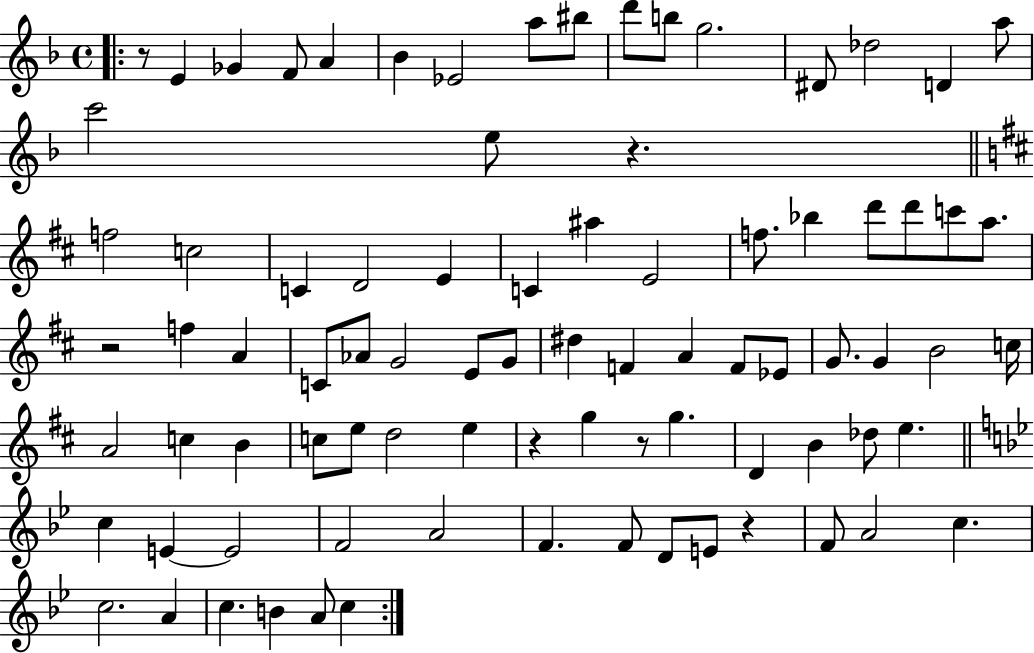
{
  \clef treble
  \time 4/4
  \defaultTimeSignature
  \key f \major
  \repeat volta 2 { \bar ".|:" r8 e'4 ges'4 f'8 a'4 | bes'4 ees'2 a''8 bis''8 | d'''8 b''8 g''2. | dis'8 des''2 d'4 a''8 | \break c'''2 e''8 r4. | \bar "||" \break \key b \minor f''2 c''2 | c'4 d'2 e'4 | c'4 ais''4 e'2 | f''8. bes''4 d'''8 d'''8 c'''8 a''8. | \break r2 f''4 a'4 | c'8 aes'8 g'2 e'8 g'8 | dis''4 f'4 a'4 f'8 ees'8 | g'8. g'4 b'2 c''16 | \break a'2 c''4 b'4 | c''8 e''8 d''2 e''4 | r4 g''4 r8 g''4. | d'4 b'4 des''8 e''4. | \break \bar "||" \break \key bes \major c''4 e'4~ e'2 | f'2 a'2 | f'4. f'8 d'8 e'8 r4 | f'8 a'2 c''4. | \break c''2. a'4 | c''4. b'4 a'8 c''4 | }
}